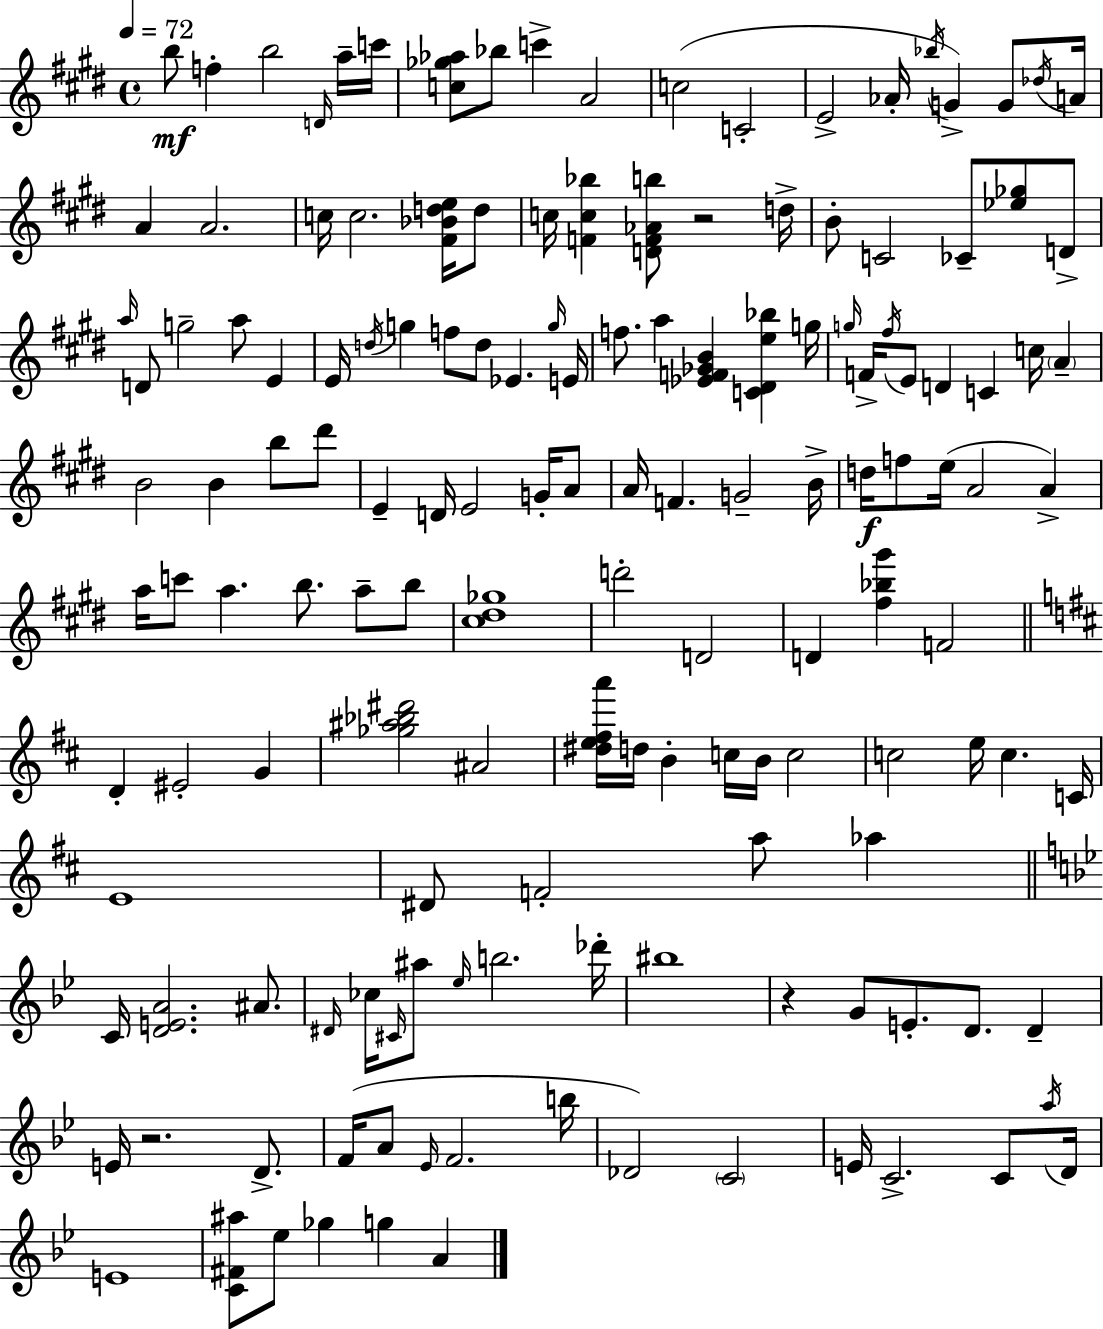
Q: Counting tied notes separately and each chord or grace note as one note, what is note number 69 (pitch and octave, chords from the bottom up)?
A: A4